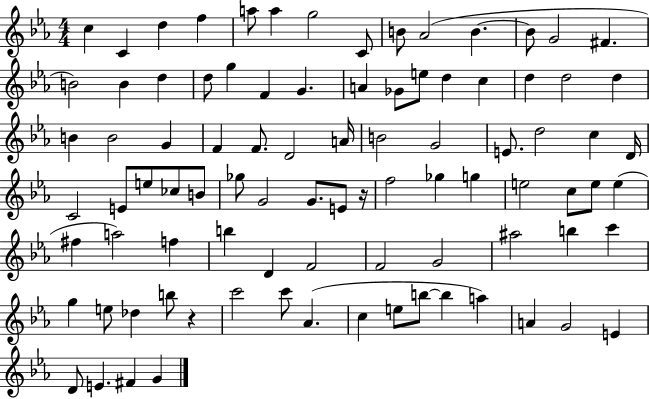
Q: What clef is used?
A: treble